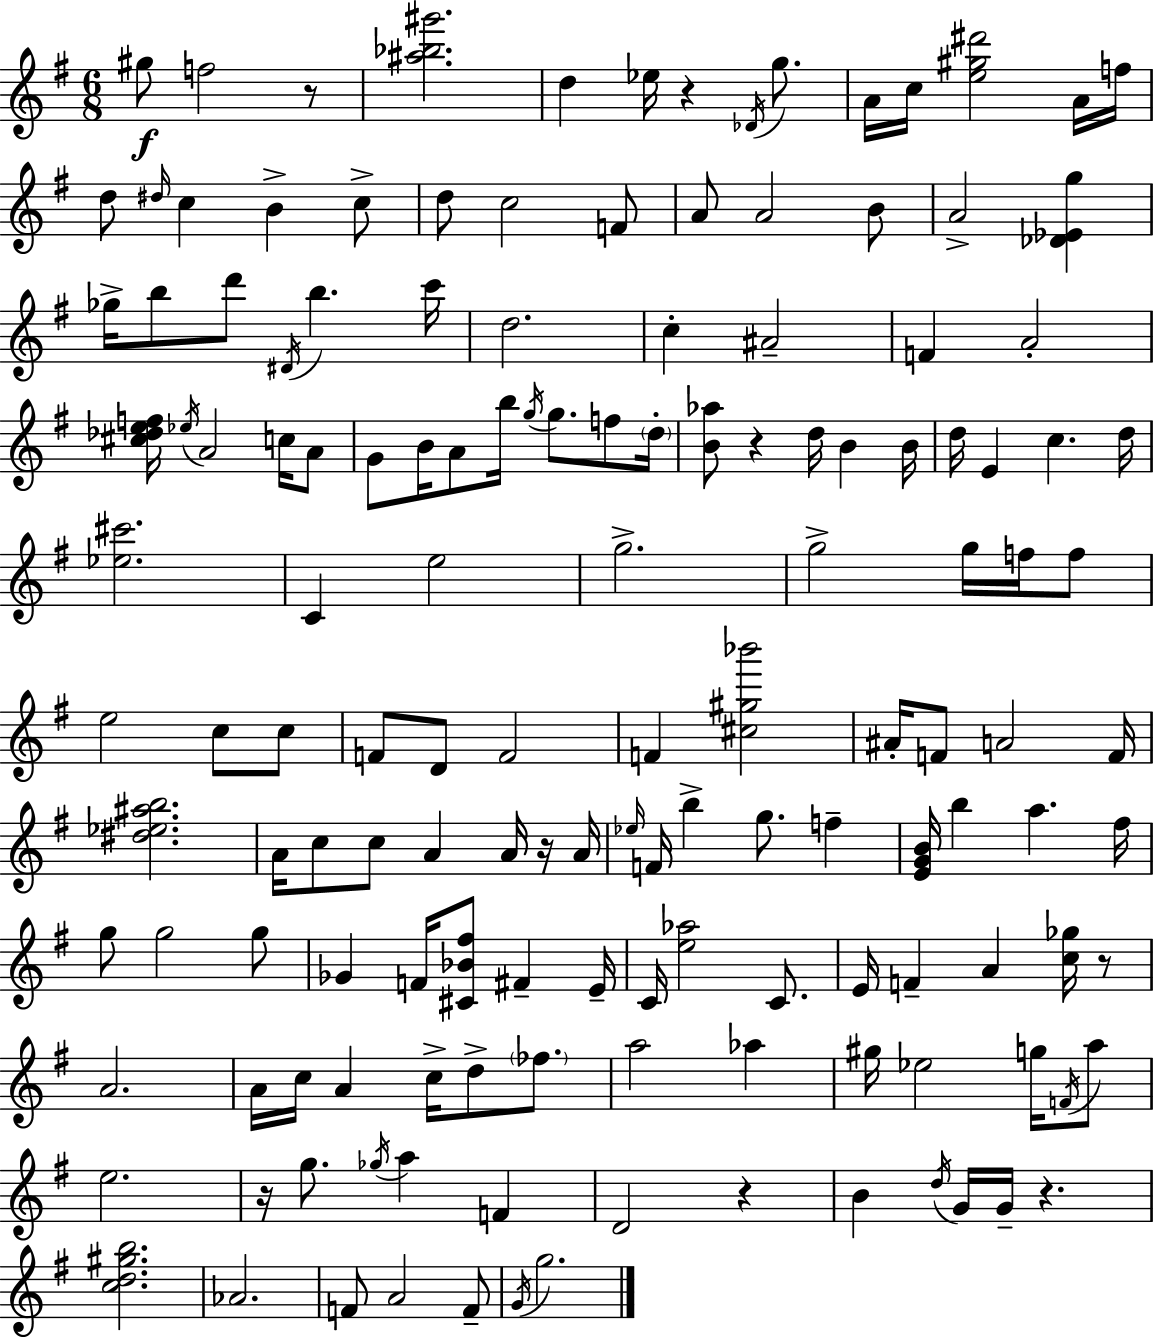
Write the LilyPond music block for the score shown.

{
  \clef treble
  \numericTimeSignature
  \time 6/8
  \key e \minor
  gis''8\f f''2 r8 | <ais'' bes'' gis'''>2. | d''4 ees''16 r4 \acciaccatura { des'16 } g''8. | a'16 c''16 <e'' gis'' dis'''>2 a'16 f''16 | \break d''8 \grace { dis''16 } c''4 b'4-> c''8-> | d''8 c''2 f'8 | a'8 a'2 b'8 | a'2-> <des' ees' g''>4 | \break ges''16-> b''8 d'''8 \acciaccatura { dis'16 } b''4. c'''16 | d''2. | c''4-. ais'2-- | f'4 a'2-. | \break <cis'' des'' e'' f''>16 \acciaccatura { ees''16 } a'2 c''16 a'8 | g'8 b'16 a'8 b''16 \acciaccatura { g''16 } g''8. f''8 \parenthesize d''16-. | <b' aes''>8 r4 d''16 b'4 b'16 | d''16 e'4 c''4. d''16 | \break <ees'' cis'''>2. | c'4 e''2 | g''2.-> | g''2-> g''16 f''16 f''8 | \break e''2 c''8 c''8 | f'8 d'8 f'2 | f'4 <cis'' gis'' bes'''>2 | ais'16-. f'8 a'2 f'16 | \break <dis'' ees'' ais'' b''>2. | a'16 c''8 c''8 a'4 a'16 r16 a'16 | \grace { ees''16 } f'16 b''4-> g''8. f''4-- | <e' g' b'>16 b''4 a''4. fis''16 | \break g''8 g''2 g''8 | ges'4 f'16 <cis' bes' fis''>8 fis'4-- e'16-- | c'16 <e'' aes''>2 c'8. | e'16 f'4-- a'4 <c'' ges''>16 r8 | \break a'2. | a'16 c''16 a'4 c''16-> d''8-> \parenthesize fes''8. | a''2 aes''4 | gis''16 ees''2 g''16 \acciaccatura { f'16 } a''8 | \break e''2. | r16 g''8. \acciaccatura { ges''16 } a''4 f'4 | d'2 r4 | b'4 \acciaccatura { d''16 } g'16 g'16-- r4. | \break <c'' d'' gis'' b''>2. | aes'2. | f'8 a'2 f'8-- | \acciaccatura { g'16 } g''2. | \break \bar "|."
}